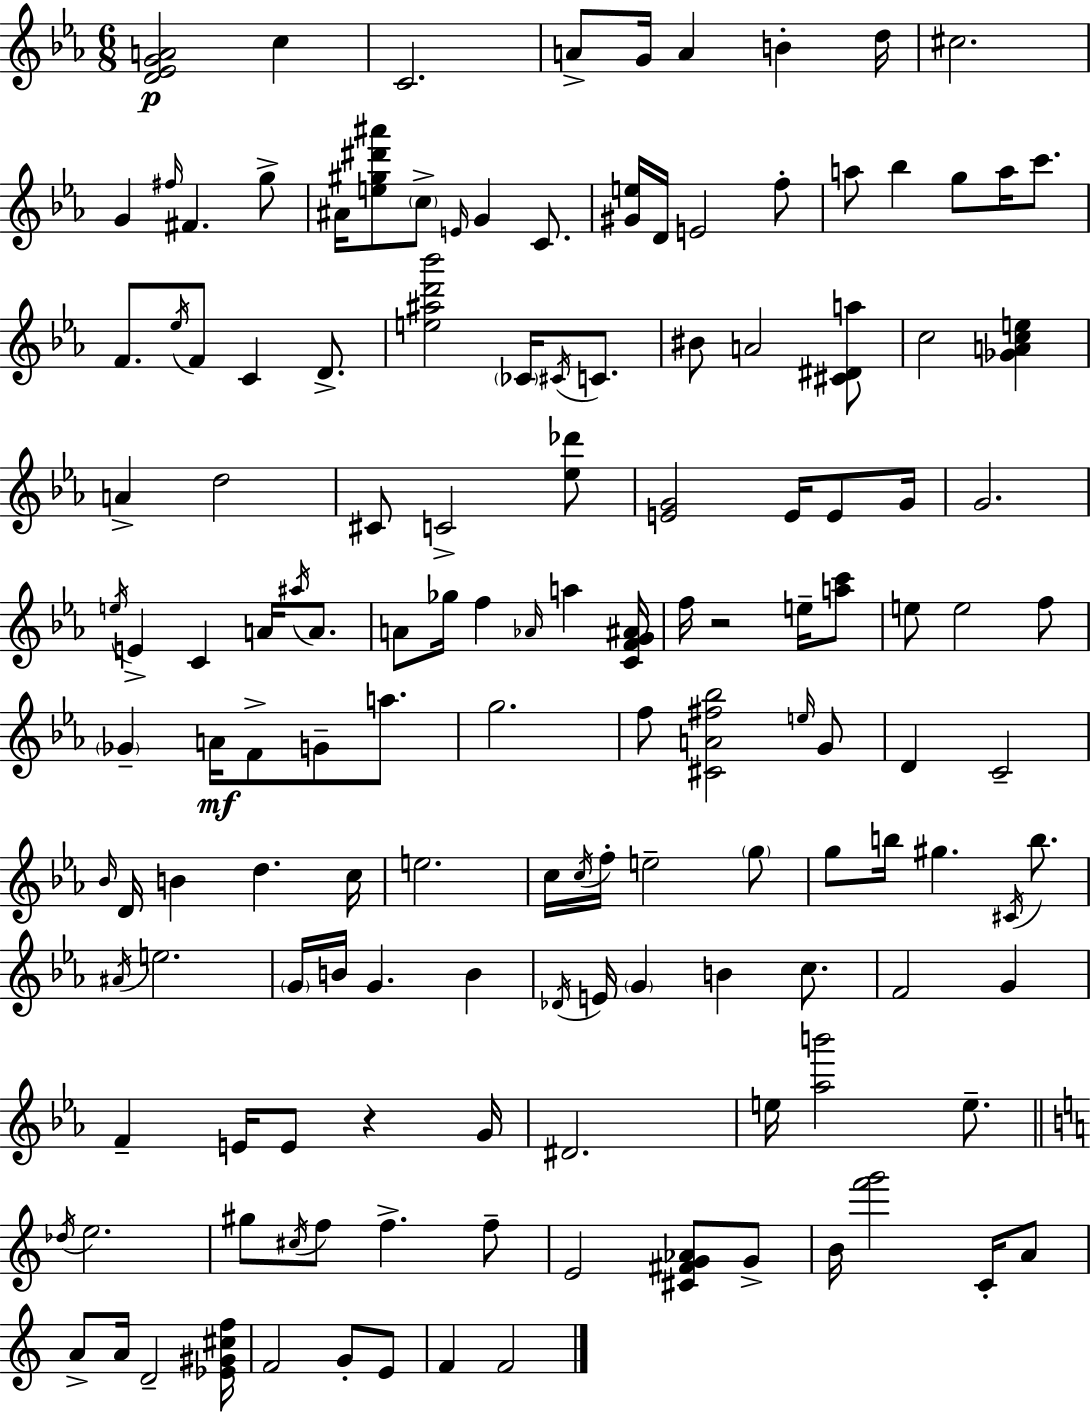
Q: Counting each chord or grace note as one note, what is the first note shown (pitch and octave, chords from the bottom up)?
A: [D4,Eb4,G4,A4]